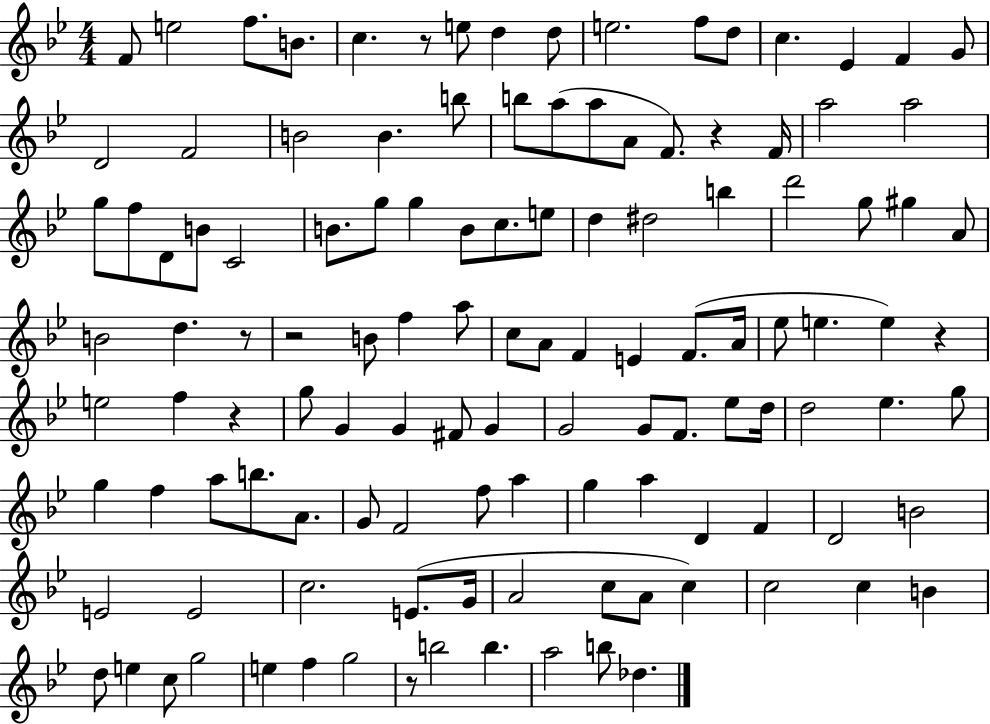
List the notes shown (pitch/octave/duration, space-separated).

F4/e E5/h F5/e. B4/e. C5/q. R/e E5/e D5/q D5/e E5/h. F5/e D5/e C5/q. Eb4/q F4/q G4/e D4/h F4/h B4/h B4/q. B5/e B5/e A5/e A5/e A4/e F4/e. R/q F4/s A5/h A5/h G5/e F5/e D4/e B4/e C4/h B4/e. G5/e G5/q B4/e C5/e. E5/e D5/q D#5/h B5/q D6/h G5/e G#5/q A4/e B4/h D5/q. R/e R/h B4/e F5/q A5/e C5/e A4/e F4/q E4/q F4/e. A4/s Eb5/e E5/q. E5/q R/q E5/h F5/q R/q G5/e G4/q G4/q F#4/e G4/q G4/h G4/e F4/e. Eb5/e D5/s D5/h Eb5/q. G5/e G5/q F5/q A5/e B5/e. A4/e. G4/e F4/h F5/e A5/q G5/q A5/q D4/q F4/q D4/h B4/h E4/h E4/h C5/h. E4/e. G4/s A4/h C5/e A4/e C5/q C5/h C5/q B4/q D5/e E5/q C5/e G5/h E5/q F5/q G5/h R/e B5/h B5/q. A5/h B5/e Db5/q.